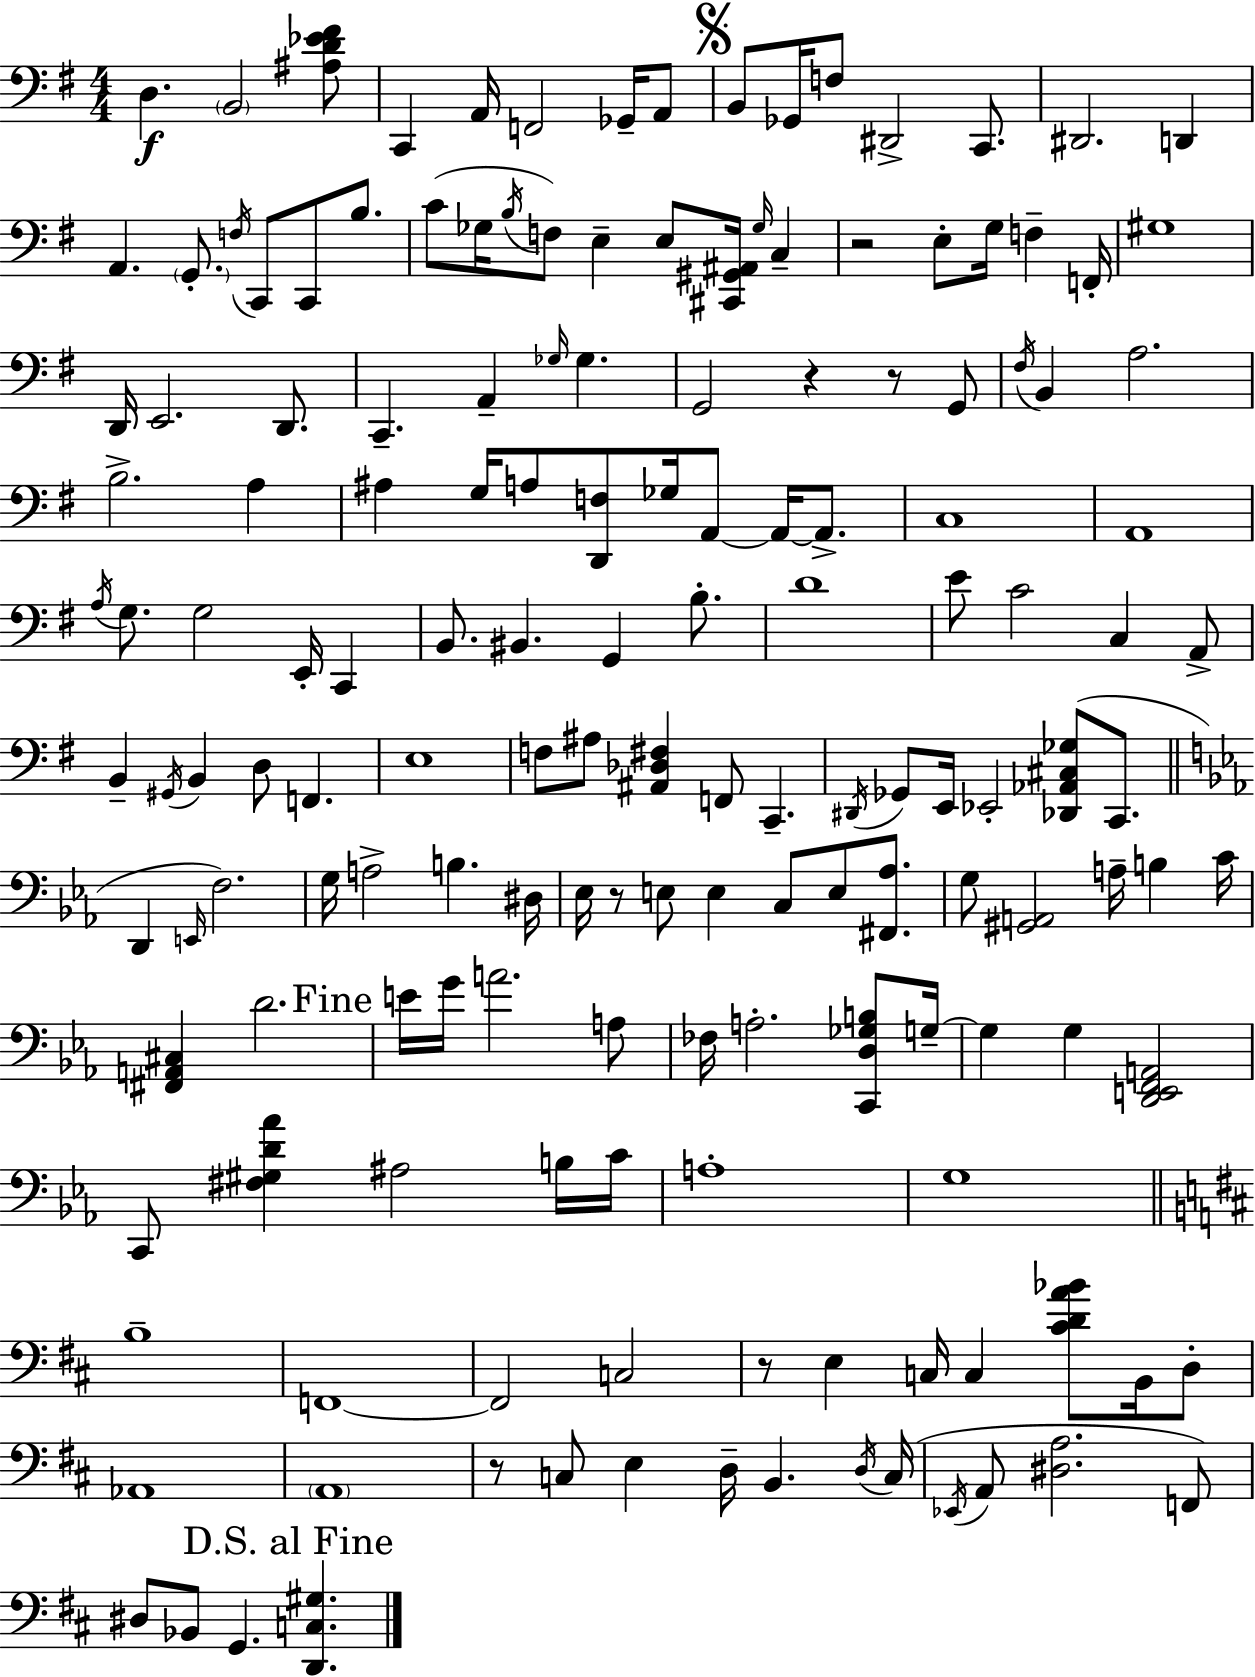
{
  \clef bass
  \numericTimeSignature
  \time 4/4
  \key g \major
  d4.\f \parenthesize b,2 <ais d' ees' fis'>8 | c,4 a,16 f,2 ges,16-- a,8 | \mark \markup { \musicglyph "scripts.segno" } b,8 ges,16 f8 dis,2-> c,8. | dis,2. d,4 | \break a,4. \parenthesize g,8.-. \acciaccatura { f16 } c,8 c,8 b8. | c'8( ges16 \acciaccatura { b16 }) f8 e4-- e8 <cis, gis, ais,>16 \grace { ges16 } c4-- | r2 e8-. g16 f4-- f,16-. | gis1 | \break d,16 e,2. d,8. | c,4.-- a,4-- \grace { ges16 } ges4. | g,2 r4 r8 g,8 | \acciaccatura { fis16 } b,4 a2. | \break b2.-> a4 | ais4 g16 a8 <d, f>8 ges16 a,8~ a,16~ a,8.-> | c1 | a,1 | \break \acciaccatura { a16 } g8. g2 e,16-. c,4 | b,8. bis,4. g,4 b8.-. | d'1 | e'8 c'2 c4 a,8-> | \break b,4-- \acciaccatura { gis,16 } b,4 d8 f,4. | e1 | f8 ais8 <ais, des fis>4 f,8 c,4.-- | \acciaccatura { dis,16 } ges,8 e,16 ees,2-. <des, aes, cis ges>8( c,8. | \break \bar "||" \break \key ees \major d,4 \grace { e,16 } f2.) | g16 a2-> b4. dis16 | ees16 r8 e8 e4 c8 e8 <fis, aes>8. | g8 <gis, a,>2 a16-- b4 c'16 | \break <fis, a, cis>4 d'2. | \once \override Score.RehearsalMark.break-visibility = #begin-of-line-invisible \once \override Score.RehearsalMark.self-alignment-X = #RIGHT \mark "Fine" e'16 g'16 a'2. a8 | fes16 a2.-. <c, d ges b>8 g16--~ | g4 g4 <d, e, f, a,>2 | \break c,8 <fis gis d' aes'>4 ais2 b16 c'16 | a1-. | g1 | \bar "||" \break \key d \major b1-- | f,1~ | f,2 c2 | r8 e4 c16 c4 <cis' d' a' bes'>8 b,16 d8-. | \break aes,1 | \parenthesize a,1 | r8 c8 e4 d16-- b,4. \acciaccatura { d16 } c16( | \acciaccatura { ees,16 } a,8 <dis a>2. f,8) | \break dis8 bes,8 g,4. <d, c gis>4. | \once \override Score.RehearsalMark.break-visibility = #begin-of-line-invisible \once \override Score.RehearsalMark.self-alignment-X = #RIGHT \mark "D.S. al Fine" \bar "|."
}